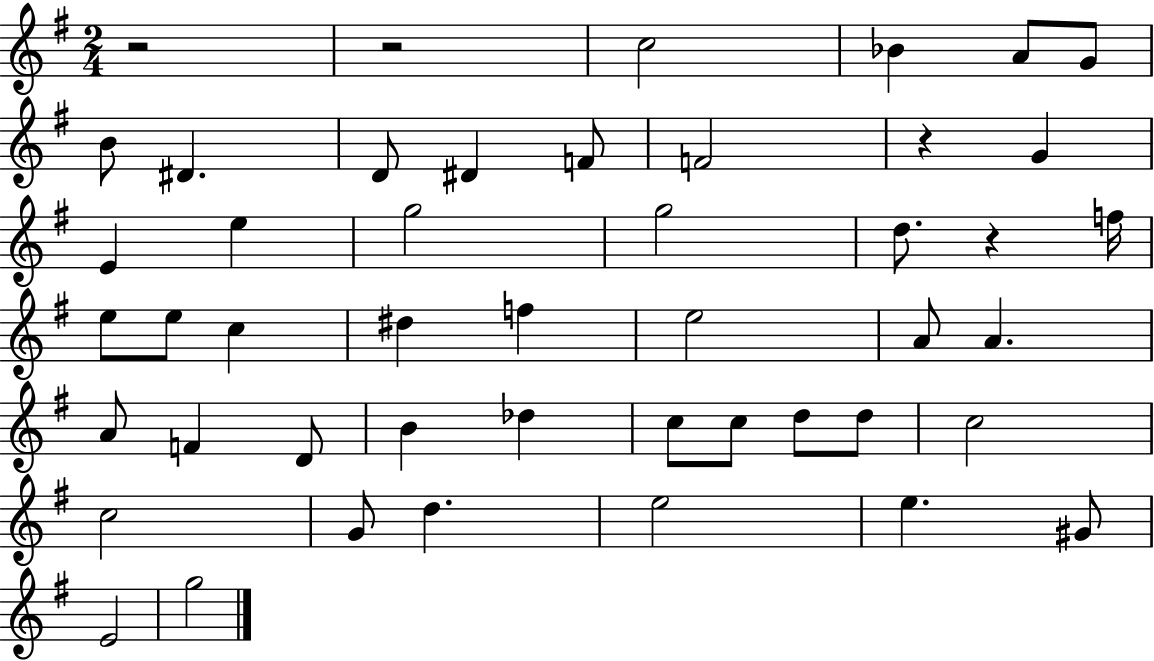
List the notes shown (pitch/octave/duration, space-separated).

R/h R/h C5/h Bb4/q A4/e G4/e B4/e D#4/q. D4/e D#4/q F4/e F4/h R/q G4/q E4/q E5/q G5/h G5/h D5/e. R/q F5/s E5/e E5/e C5/q D#5/q F5/q E5/h A4/e A4/q. A4/e F4/q D4/e B4/q Db5/q C5/e C5/e D5/e D5/e C5/h C5/h G4/e D5/q. E5/h E5/q. G#4/e E4/h G5/h